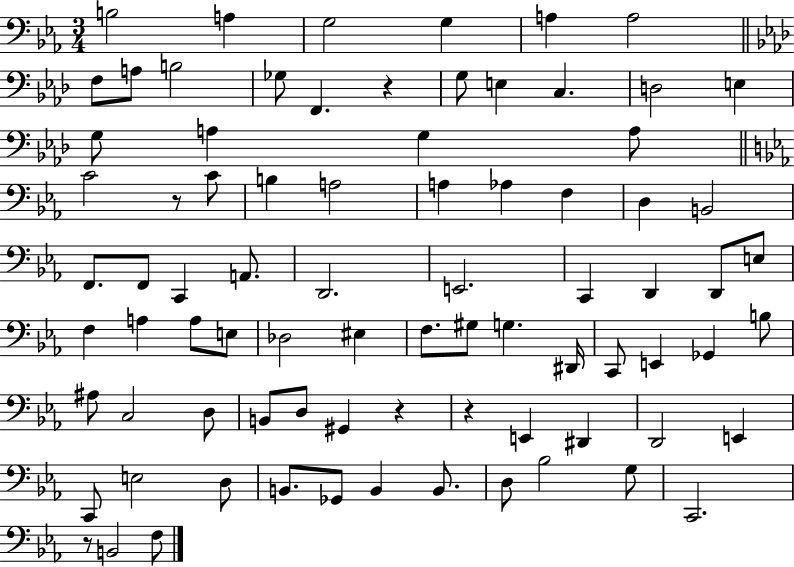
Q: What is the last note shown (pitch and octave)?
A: F3